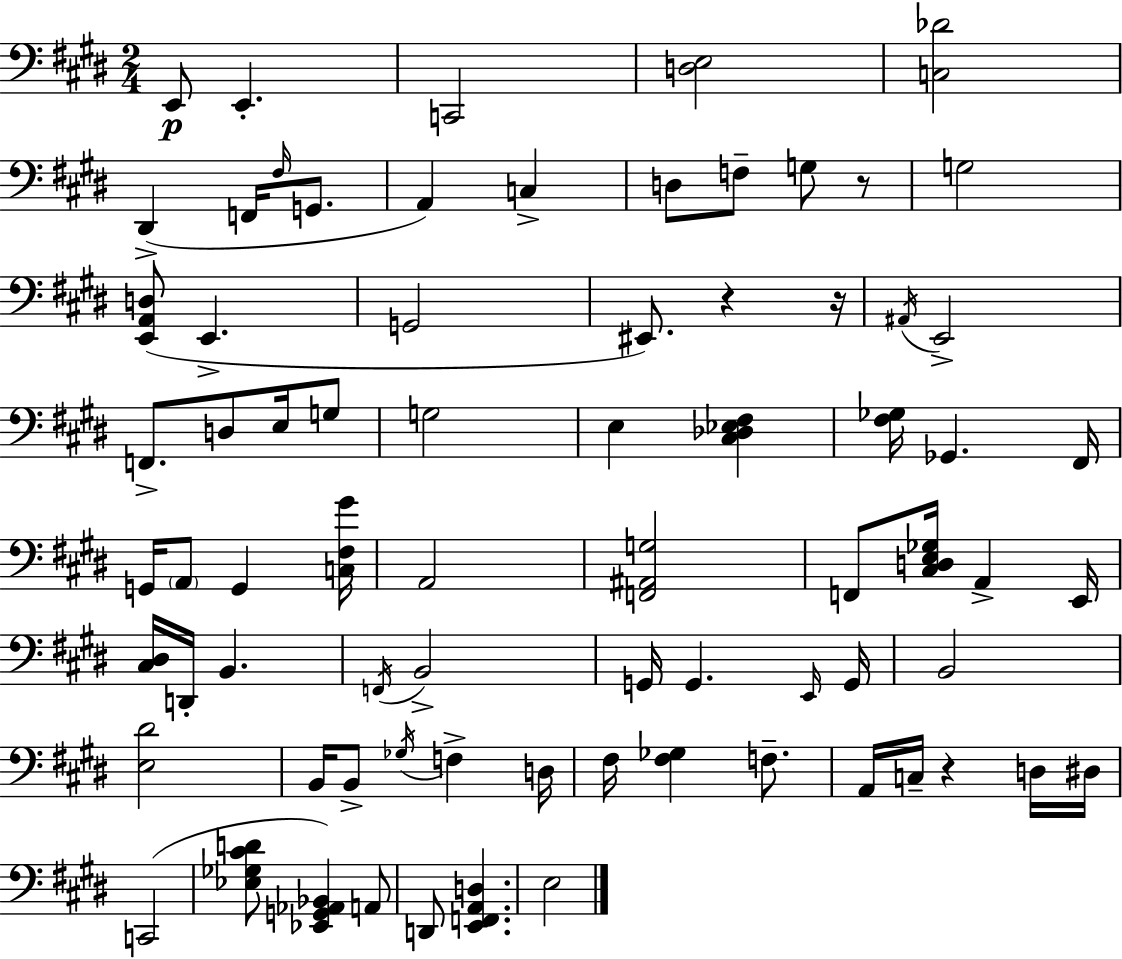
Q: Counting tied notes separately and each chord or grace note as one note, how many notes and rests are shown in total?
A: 75